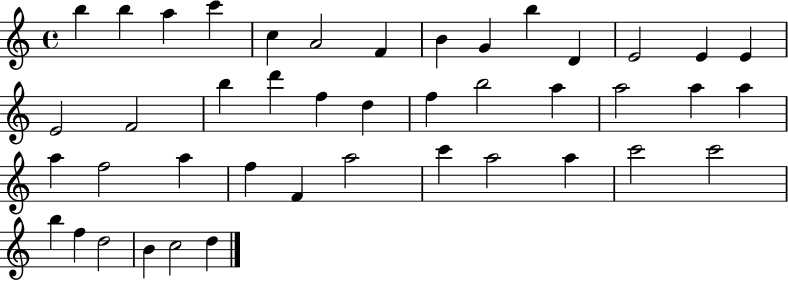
{
  \clef treble
  \time 4/4
  \defaultTimeSignature
  \key c \major
  b''4 b''4 a''4 c'''4 | c''4 a'2 f'4 | b'4 g'4 b''4 d'4 | e'2 e'4 e'4 | \break e'2 f'2 | b''4 d'''4 f''4 d''4 | f''4 b''2 a''4 | a''2 a''4 a''4 | \break a''4 f''2 a''4 | f''4 f'4 a''2 | c'''4 a''2 a''4 | c'''2 c'''2 | \break b''4 f''4 d''2 | b'4 c''2 d''4 | \bar "|."
}